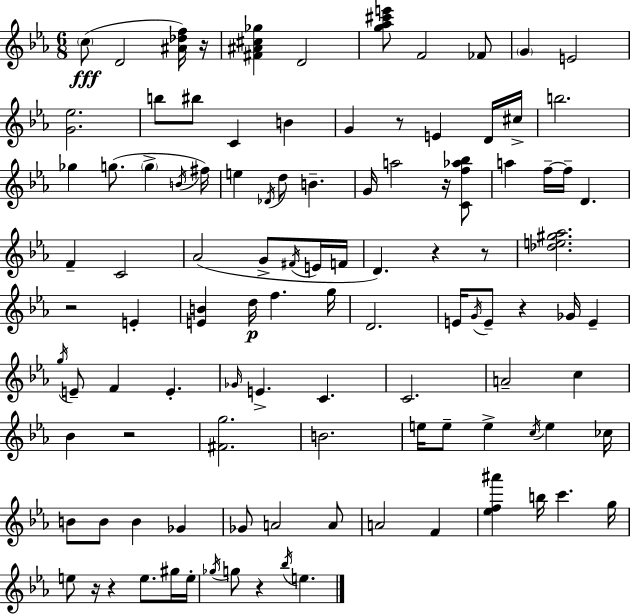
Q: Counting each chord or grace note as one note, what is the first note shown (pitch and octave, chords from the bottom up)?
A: C5